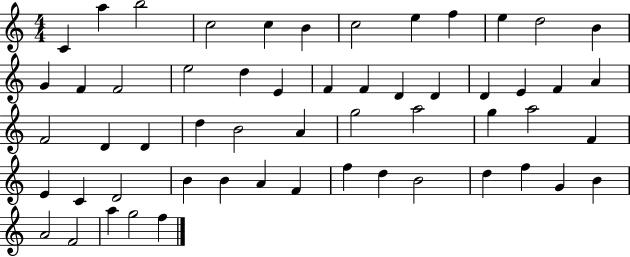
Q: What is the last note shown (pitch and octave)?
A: F5